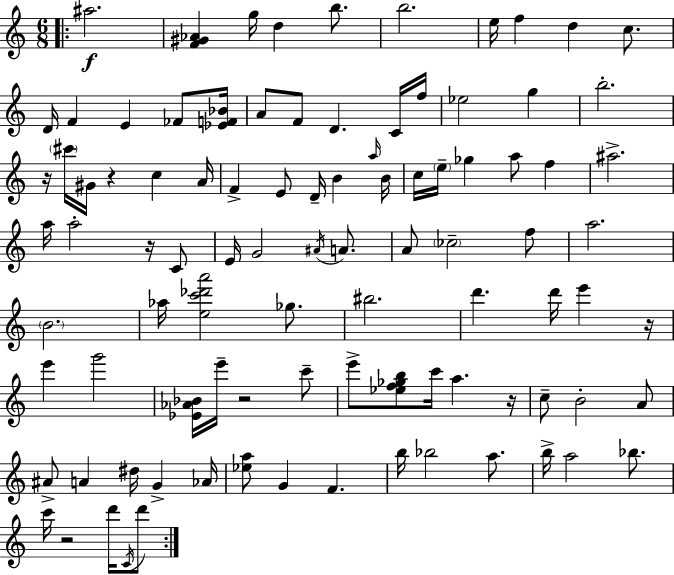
{
  \clef treble
  \numericTimeSignature
  \time 6/8
  \key a \minor
  \repeat volta 2 { \bar ".|:" ais''2.\f | <f' gis' aes'>4 g''16 d''4 b''8. | b''2. | e''16 f''4 d''4 c''8. | \break d'16 f'4 e'4 fes'8 <ees' f' bes'>16 | a'8 f'8 d'4. c'16 f''16 | ees''2 g''4 | b''2.-. | \break r16 \parenthesize cis'''16 gis'16 r4 c''4 a'16 | f'4-> e'8 d'16-- b'4 \grace { a''16 } b'16 | c''16 \parenthesize e''16-- ges''4 a''8 f''4 | ais''2.-> | \break a''16 a''2-. r16 c'8 | e'16 g'2 \acciaccatura { ais'16 } a'8. | a'8 \parenthesize ces''2-- f''8 | a''2. | \break \parenthesize b'2. | aes''16 <e'' c''' des''' a'''>2 ges''8. | bis''2. | d'''4. d'''16 e'''4 r16 | \break e'''4 g'''2 | <ees' aes' bes'>16 e'''16-- r2 c'''8-- | e'''8-> <ees'' f'' ges'' b''>8 c'''16 a''4. r16 | c''8-- b'2-. a'8 | \break ais'8-> a'4 dis''16 g'4-> aes'16 | <ees'' a''>8 g'4 f'4. | b''16 bes''2 a''8. | b''16-> a''2 bes''8. | \break c'''16 r2 d'''16 \acciaccatura { c'16 } d'''8 | }
}